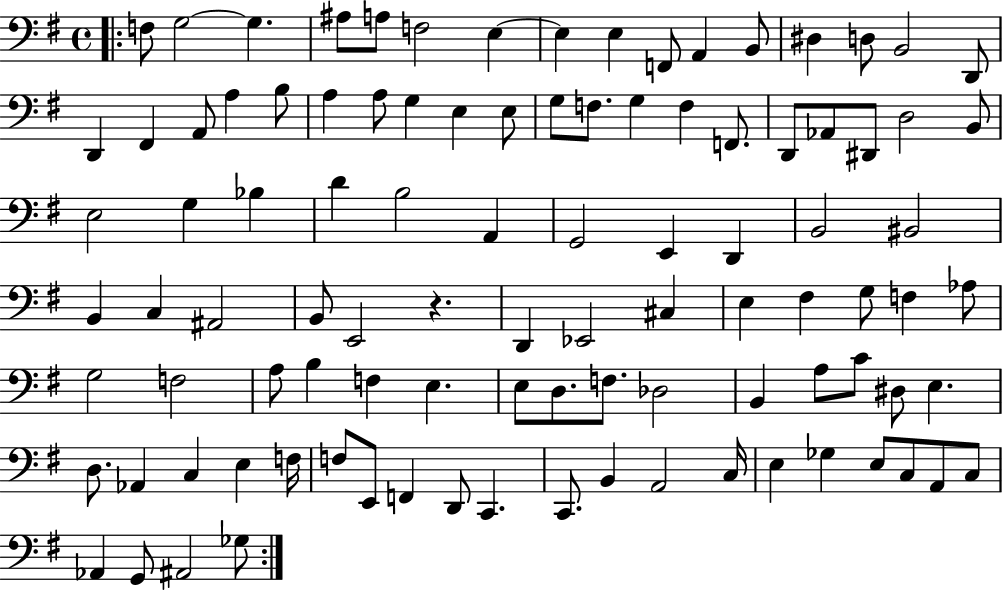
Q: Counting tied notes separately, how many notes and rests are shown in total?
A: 100